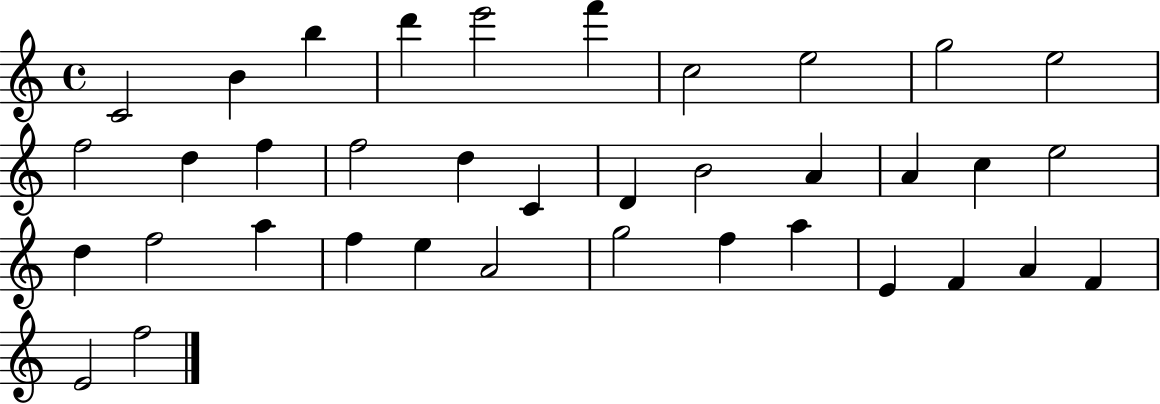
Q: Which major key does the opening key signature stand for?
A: C major